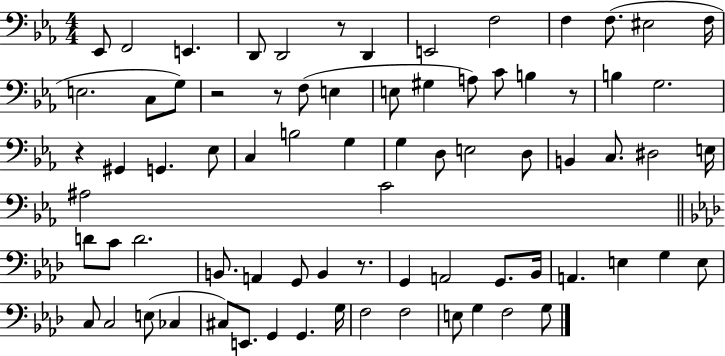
Eb2/e F2/h E2/q. D2/e D2/h R/e D2/q E2/h F3/h F3/q F3/e. E#3/h F3/s E3/h. C3/e G3/e R/h R/e F3/e E3/q E3/e G#3/q A3/e C4/e B3/q R/e B3/q G3/h. R/q G#2/q G2/q. Eb3/e C3/q B3/h G3/q G3/q D3/e E3/h D3/e B2/q C3/e. D#3/h E3/s A#3/h C4/h D4/e C4/e D4/h. B2/e. A2/q G2/e B2/q R/e. G2/q A2/h G2/e. Bb2/s A2/q. E3/q G3/q E3/e C3/e C3/h E3/e Cb3/q C#3/e E2/e. G2/q G2/q. G3/s F3/h F3/h E3/e G3/q F3/h G3/e